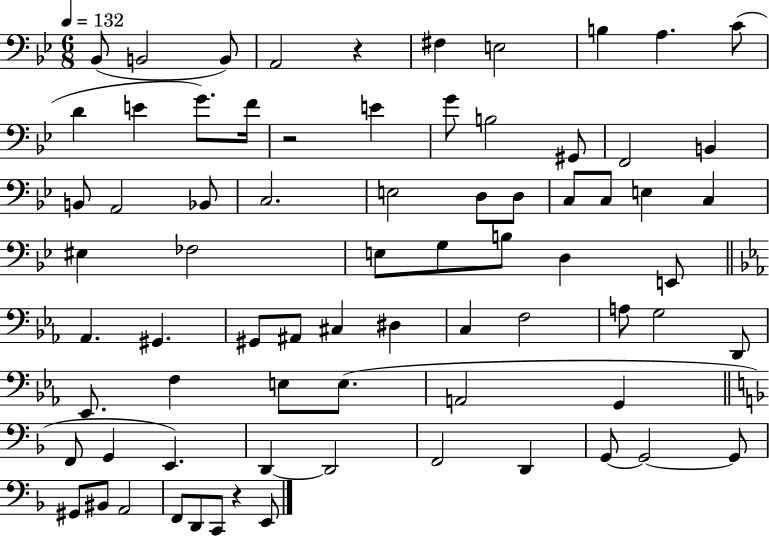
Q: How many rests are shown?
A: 3